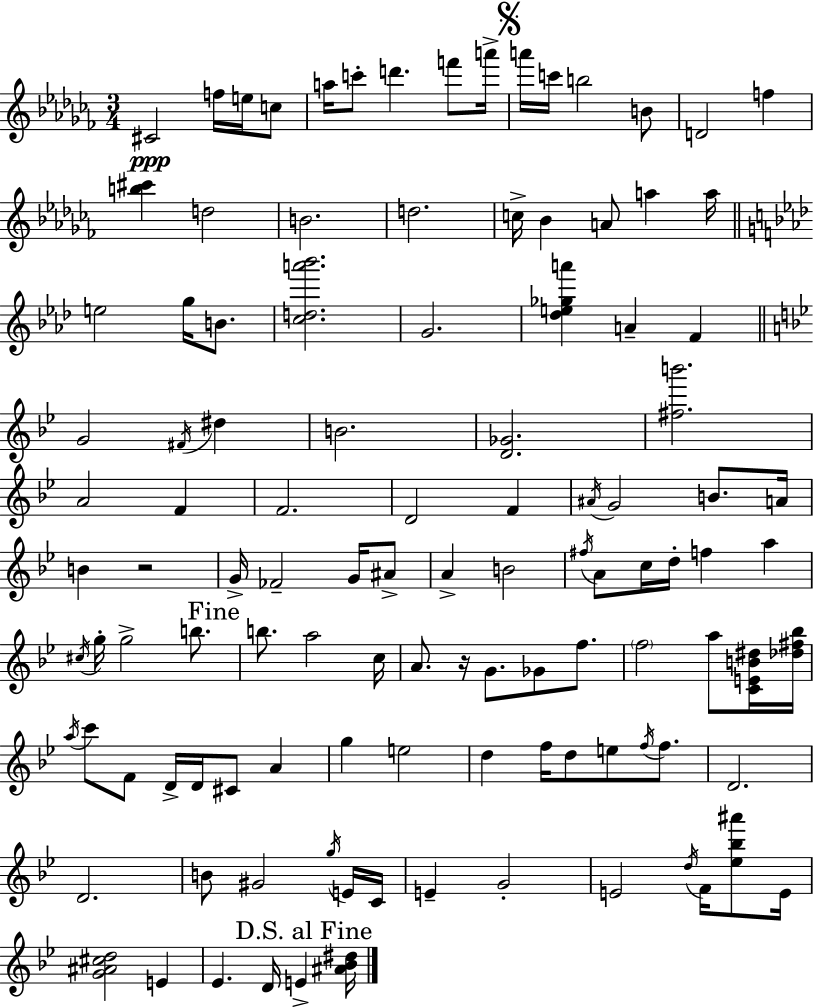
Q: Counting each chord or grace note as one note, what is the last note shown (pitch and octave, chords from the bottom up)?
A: [A#4,Bb4,D#5]